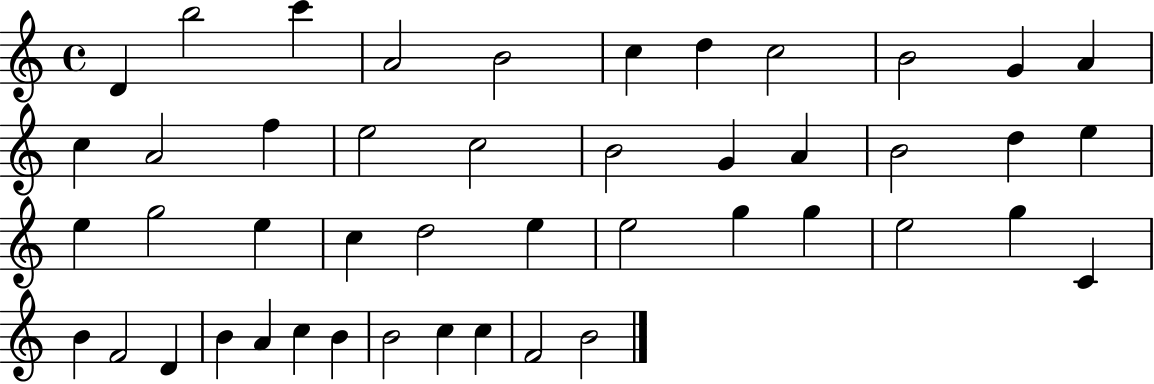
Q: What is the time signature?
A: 4/4